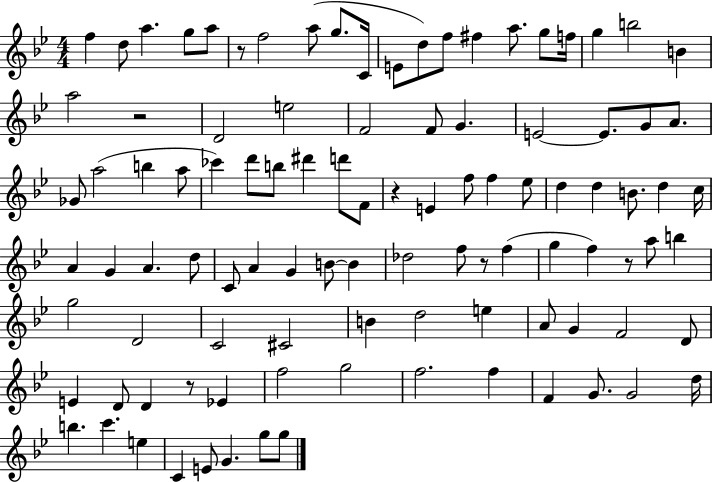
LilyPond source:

{
  \clef treble
  \numericTimeSignature
  \time 4/4
  \key bes \major
  f''4 d''8 a''4. g''8 a''8 | r8 f''2 a''8( g''8. c'16 | e'8 d''8) f''8 fis''4 a''8. g''8 f''16 | g''4 b''2 b'4 | \break a''2 r2 | d'2 e''2 | f'2 f'8 g'4. | e'2~ e'8. g'8 a'8. | \break ges'8 a''2( b''4 a''8 | ces'''4) d'''8 b''8 dis'''4 d'''8 f'8 | r4 e'4 f''8 f''4 ees''8 | d''4 d''4 b'8. d''4 c''16 | \break a'4 g'4 a'4. d''8 | c'8 a'4 g'4 b'8~ b'4 | des''2 f''8 r8 f''4( | g''4 f''4) r8 a''8 b''4 | \break g''2 d'2 | c'2 cis'2 | b'4 d''2 e''4 | a'8 g'4 f'2 d'8 | \break e'4 d'8 d'4 r8 ees'4 | f''2 g''2 | f''2. f''4 | f'4 g'8. g'2 d''16 | \break b''4. c'''4. e''4 | c'4 e'8 g'4. g''8 g''8 | \bar "|."
}